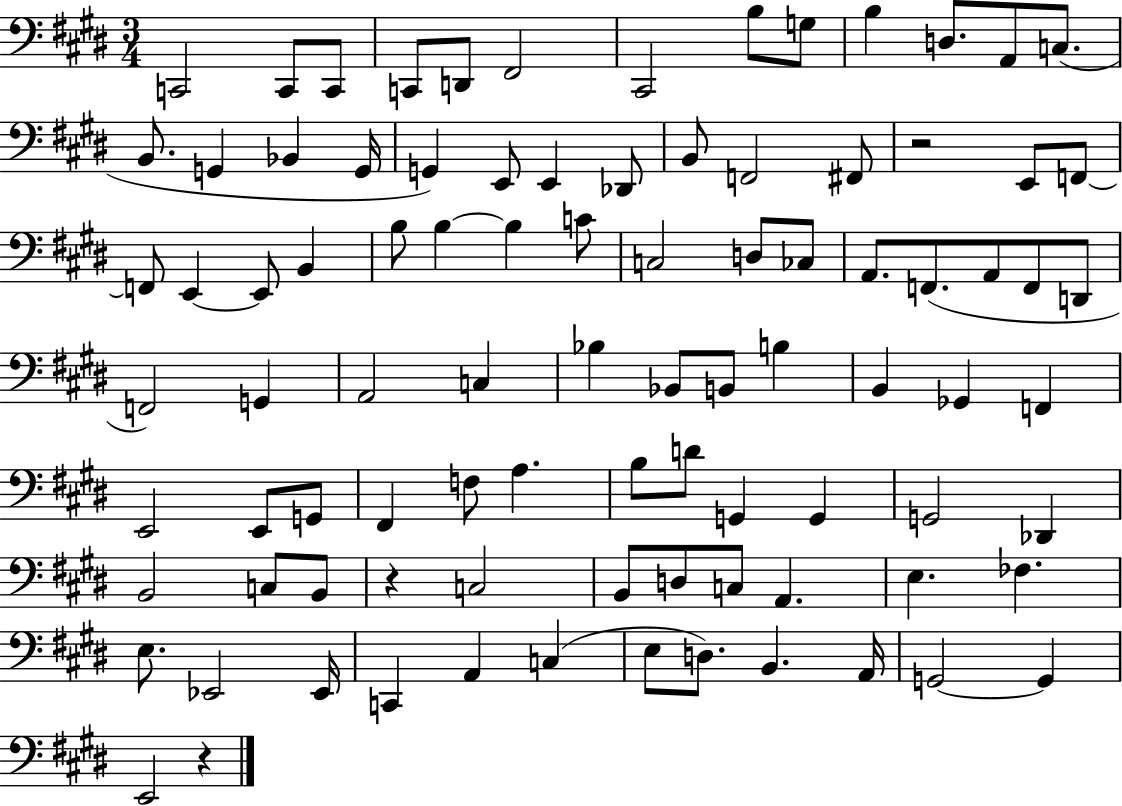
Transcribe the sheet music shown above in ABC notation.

X:1
T:
M:3/4
L:1/8
K:E clef=bass
=C,,4 =C,, =C,, | =C,, =D,, F,,4 | C,,4 B, =G, | B,2 =D,3/2 A,, (=C,3/2 |
B,,3/2 =G,,2 _B,,2 =G,,/2 | =G,,2) E,, E,,2 _D,, | B,, =F,,4 ^F,, | z4 E,, =F,,- |
=F,, E,,2- E,, B,,2 | B, B,2- B,2 =C | =C,4 =D, _C, | A,,3/2 (=F,,3/2 A,, =F,, =D,, |
=F,,4) =G,,2 | A,,4 =C,2 | _B,2 _B,, =B,, =B,2 | B,,2 _G,,2 =F,,2 |
E,,4 E,, =G,, | F,,2 =F, A,3 | B, =D =G,,2 =G,,2 | =G,,4 _D,,2 |
B,,4 =C, B,, | z2 =C,4 | B,, =D, =C, A,,3 | E,3 _F,3 |
E,3/2 _E,,4 _E,,/2 | =C,,2 A,,2 (=C,2 | E, =D,3/2) B,,3 A,,/2 | =G,,4- =G,,2 |
E,,4 z2 |]